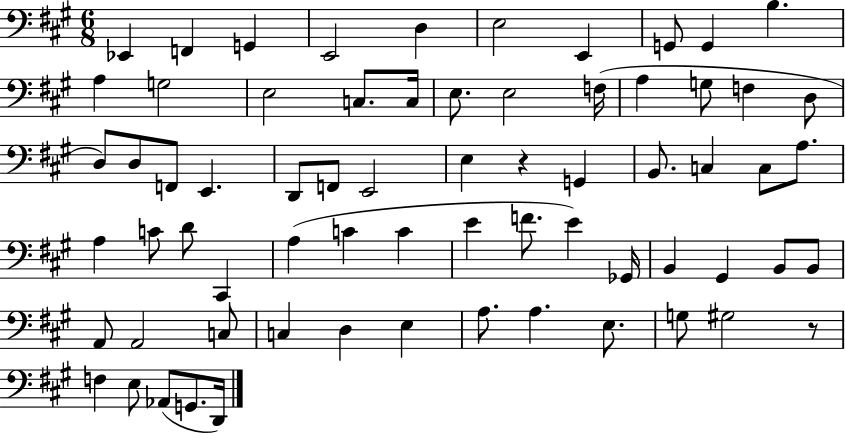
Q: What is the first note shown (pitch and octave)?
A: Eb2